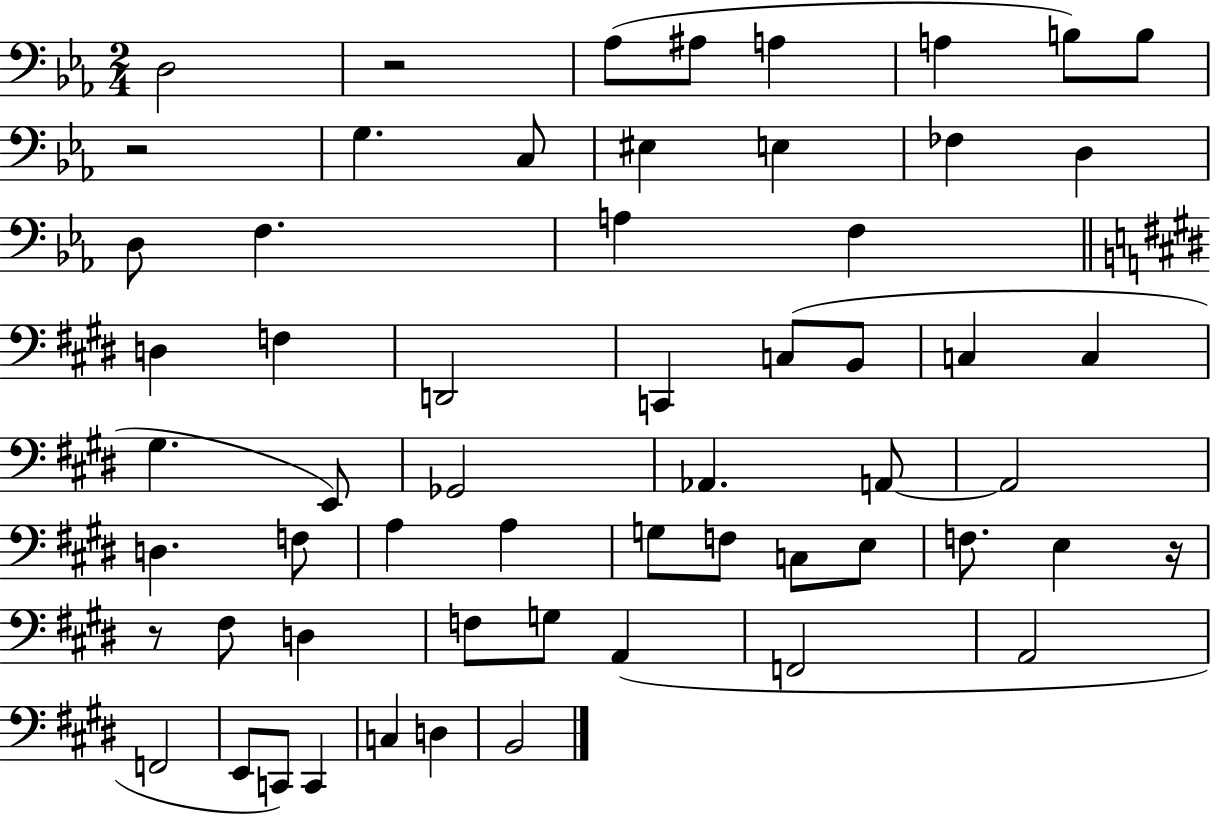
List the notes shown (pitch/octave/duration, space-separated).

D3/h R/h Ab3/e A#3/e A3/q A3/q B3/e B3/e R/h G3/q. C3/e E#3/q E3/q Fb3/q D3/q D3/e F3/q. A3/q F3/q D3/q F3/q D2/h C2/q C3/e B2/e C3/q C3/q G#3/q. E2/e Gb2/h Ab2/q. A2/e A2/h D3/q. F3/e A3/q A3/q G3/e F3/e C3/e E3/e F3/e. E3/q R/s R/e F#3/e D3/q F3/e G3/e A2/q F2/h A2/h F2/h E2/e C2/e C2/q C3/q D3/q B2/h